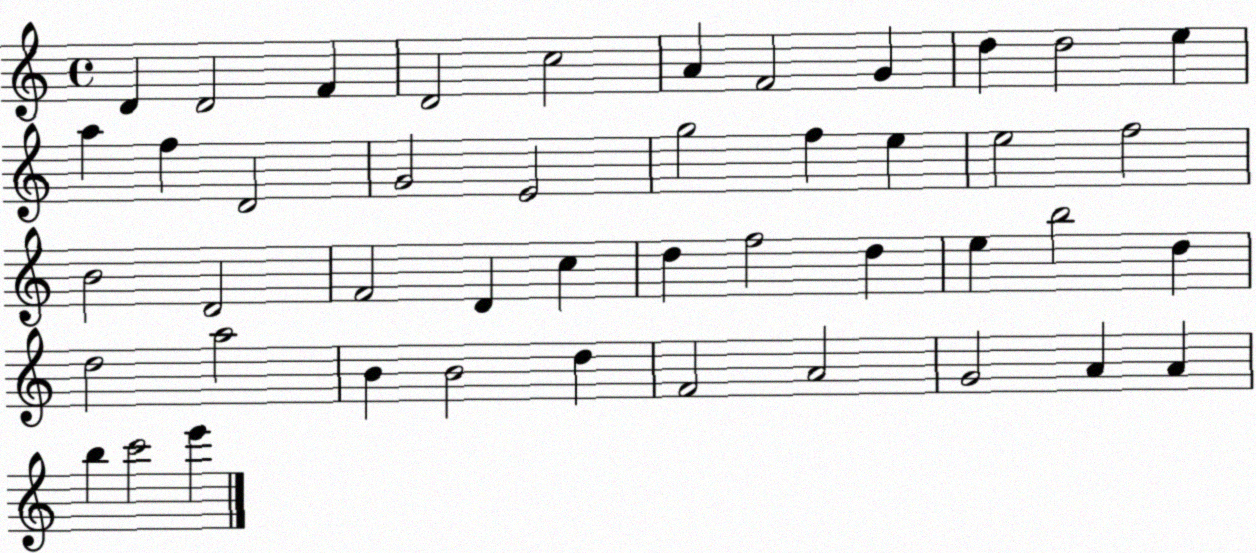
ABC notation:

X:1
T:
M:C
L:1/8
K:C
D2 D4 F2 | D4 c4 | A2 F4 G2 | d2 d4 e2 |
a2 f2 D4 | G4 E4 | g4 f2 e2 | e4 f4 |
B4 D4 | F4 D2 c2 | d2 f4 d2 | e2 b4 d2 |
d4 a4 | B2 B4 d2 | F4 A4 | G4 A2 A2 |
b2 c'4 e'2 |]